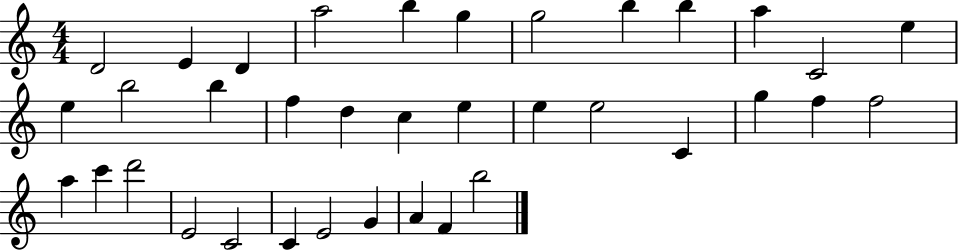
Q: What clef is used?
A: treble